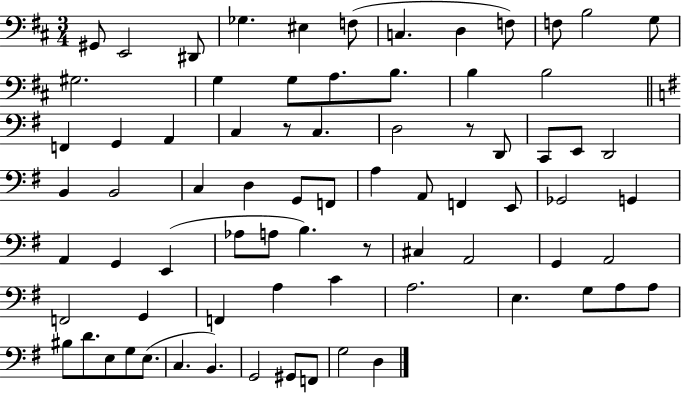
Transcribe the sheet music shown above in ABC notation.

X:1
T:
M:3/4
L:1/8
K:D clef=bass
^G,, E,,4 ^D,, | _G,3 ^E,2 (=F, | =C,3 D,2 =F,) | =F, B,4 G, |
^G,6 | G,2 G, A,3/2 B,3/2 | B,2 B,4 ||
K:G clef=bass
=F,,2 G,,2 A,,2 | C,2 z C,3 | D,4 z D,, | C,, E,, D,,4 |
B,,2 B,,4 | C,2 D,2 G,, =F,, | A,2 A,, =F,,2 E,, | _G,,4 =G,,2 |
A,,2 G,,2 (E,,2 | _A, =A, B,3) z | ^C,2 A,,4 | G,,2 A,,4 |
=F,,4 G,,2 | =F,,2 A,2 C2 | A,6 | E,3 G, A, A, |
^B, D3/2 E, G, (E,3/2 | C,3 B,,3) | G,,4 ^G,, =F,, | G,4 D,2 |]